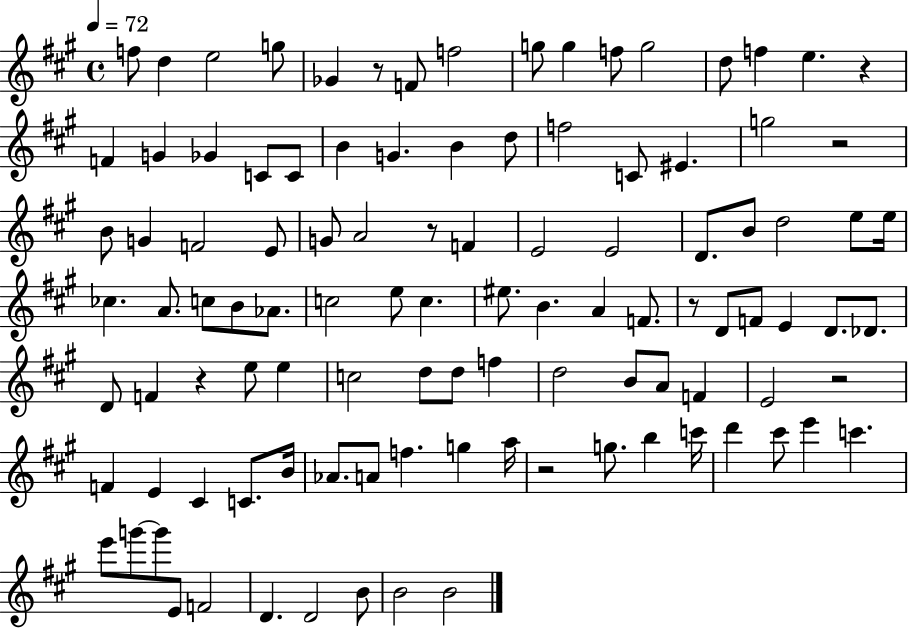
F5/e D5/q E5/h G5/e Gb4/q R/e F4/e F5/h G5/e G5/q F5/e G5/h D5/e F5/q E5/q. R/q F4/q G4/q Gb4/q C4/e C4/e B4/q G4/q. B4/q D5/e F5/h C4/e E#4/q. G5/h R/h B4/e G4/q F4/h E4/e G4/e A4/h R/e F4/q E4/h E4/h D4/e. B4/e D5/h E5/e E5/s Cb5/q. A4/e. C5/e B4/e Ab4/e. C5/h E5/e C5/q. E#5/e. B4/q. A4/q F4/e. R/e D4/e F4/e E4/q D4/e. Db4/e. D4/e F4/q R/q E5/e E5/q C5/h D5/e D5/e F5/q D5/h B4/e A4/e F4/q E4/h R/h F4/q E4/q C#4/q C4/e. B4/s Ab4/e. A4/e F5/q. G5/q A5/s R/h G5/e. B5/q C6/s D6/q C#6/e E6/q C6/q. E6/e G6/e G6/e E4/e F4/h D4/q. D4/h B4/e B4/h B4/h